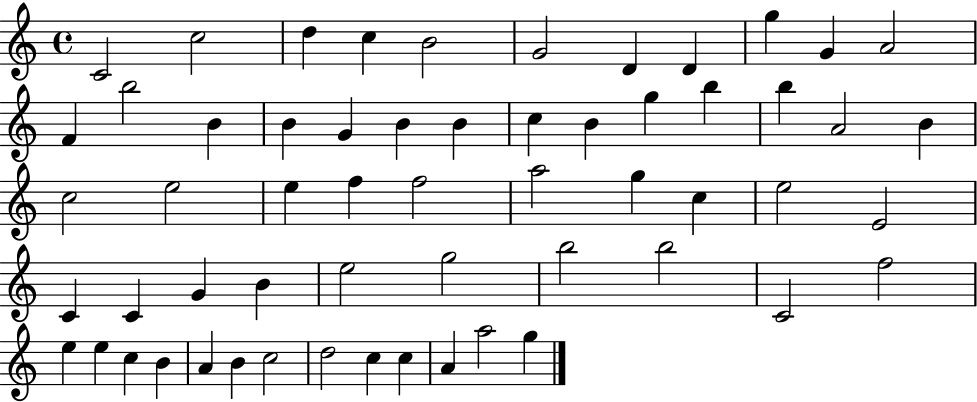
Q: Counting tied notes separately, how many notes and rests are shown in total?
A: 58